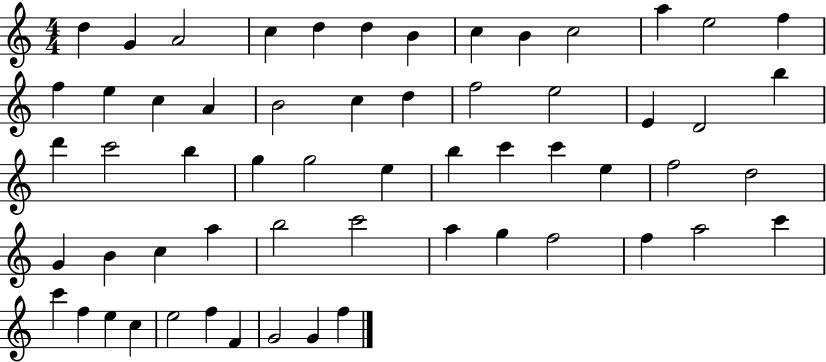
{
  \clef treble
  \numericTimeSignature
  \time 4/4
  \key c \major
  d''4 g'4 a'2 | c''4 d''4 d''4 b'4 | c''4 b'4 c''2 | a''4 e''2 f''4 | \break f''4 e''4 c''4 a'4 | b'2 c''4 d''4 | f''2 e''2 | e'4 d'2 b''4 | \break d'''4 c'''2 b''4 | g''4 g''2 e''4 | b''4 c'''4 c'''4 e''4 | f''2 d''2 | \break g'4 b'4 c''4 a''4 | b''2 c'''2 | a''4 g''4 f''2 | f''4 a''2 c'''4 | \break c'''4 f''4 e''4 c''4 | e''2 f''4 f'4 | g'2 g'4 f''4 | \bar "|."
}